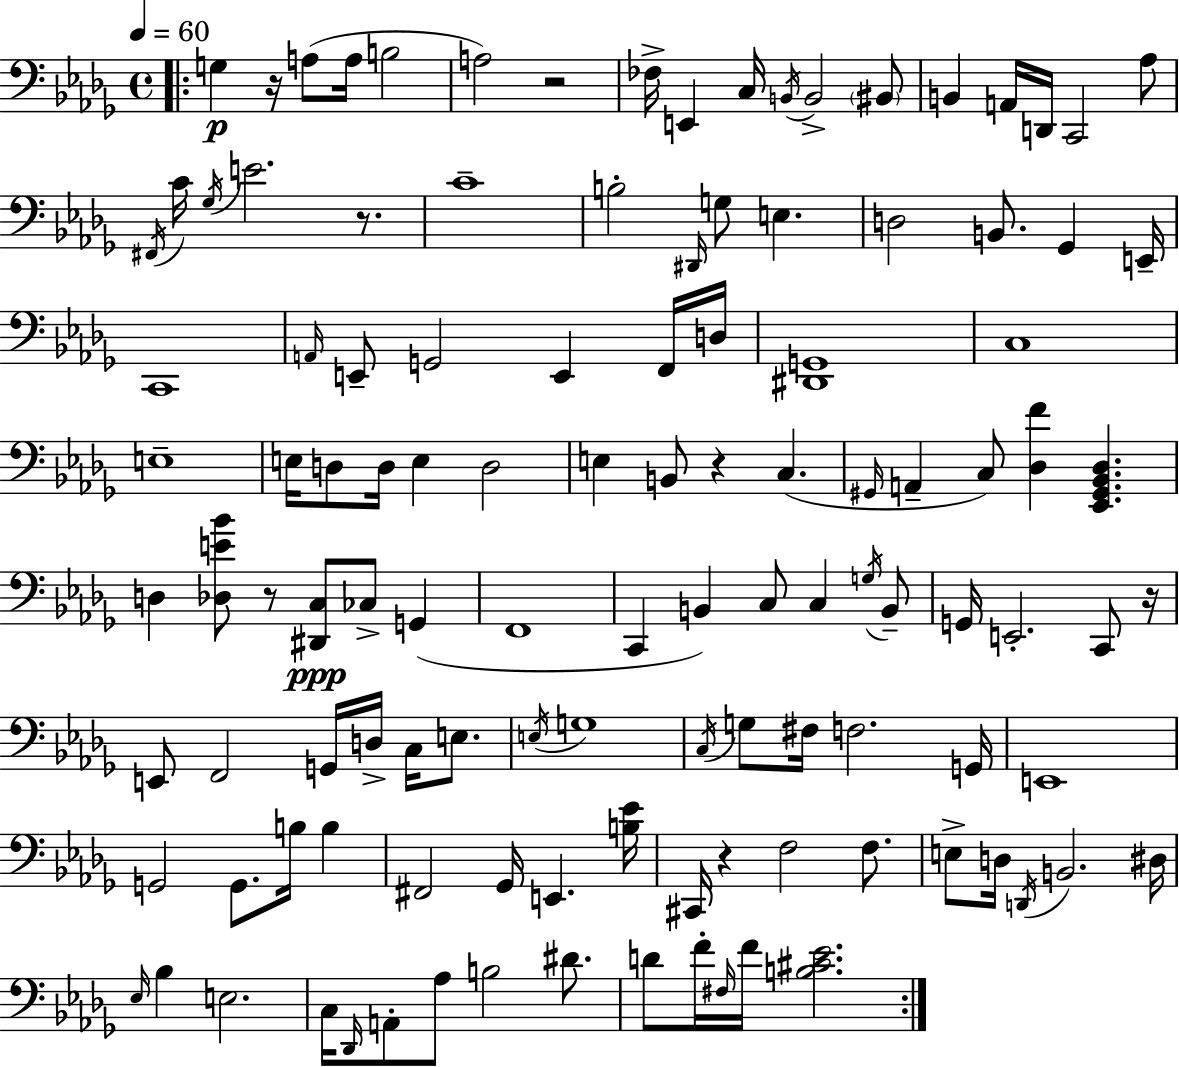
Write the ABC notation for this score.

X:1
T:
M:C
L:1/8
Q:1/4=60
K:Bbm clef=bass
|: !p!=G,2 z/2 (=A, =A,/2 =B,4 | =A,4) z4 | !accent!_F,/2 =E,,2 C,/2 {/=B,,/2} !accent!=B,,4 ^B,, | =B,,2 =A,,/2 =D,,/2 C,,4 _A, |
{/^F,,/2} C/2 {/G,/2} =E6 z3/2 | !tenuto!C8 | .=B,4 {^D,,/2} =G, =E,3 | =D,4 =B,,3/2 G,,2 !tenuto!=E,,/2 |
C,,8 | {=A,,/2} !tenuto!=E,, =G,,4 =E,,2 F,,/2 =D,/2 | [^D,,=G,,]8 | C,8 |
!tenuto!=E,8 | =E,/2 =D, =D,/2 =E,2 =D,4 | =E,2 =B,, z2 (C,3 | {^G,,/2} !tenuto!=A,,2 C,) [D,F]2 [E,,^G,,B,,D,]3 |
=D,2 [_D,=EB] z !ppp![^D,,C,] !accent!_C, (=G,,2 | F,,8 | C,,2 =B,,2) C, C,2 {/=G,/2} !tenuto!=B,, | =G,,/2 .=E,,6 C,, z/2 |
=E,, F,,4 =G,,/2 !accent!=D,/2 C,/2 =E,3/2 | {/=E,/2} =G,8 | {/C,/2} =G, ^F,/2 =F,6 =G,,/2 | =E,,8 |
=G,,4 =G,,3/2 =B,/2 =B,2 | ^F,,4 G,,/2 =E,,3 [=B,_E]/2 | ^C,,/2 z2 F,4 F,3/2 | !accent!=E, =D,/2 {/=D,,/2} =B,,6 ^D,/2 |
{E,/2} B,2 =E,6 | C,/2 {D,,/2} .=A,, _A, =B,4 ^D3/2 | =D .F/2 {^F,/2} =F/2 [=B,^CE]6 :|